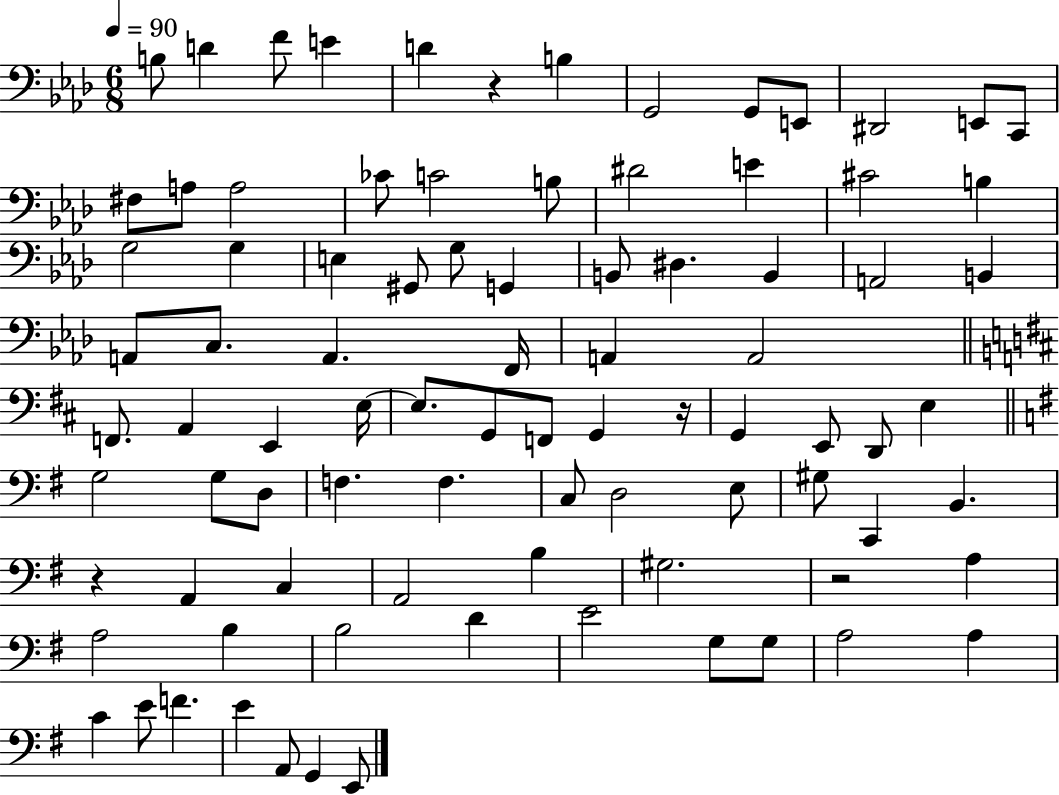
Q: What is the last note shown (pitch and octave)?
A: E2